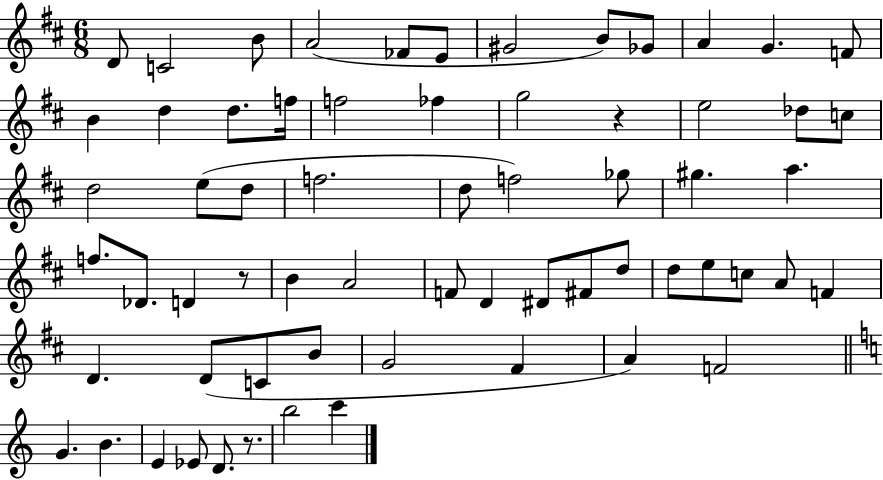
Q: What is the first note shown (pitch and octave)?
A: D4